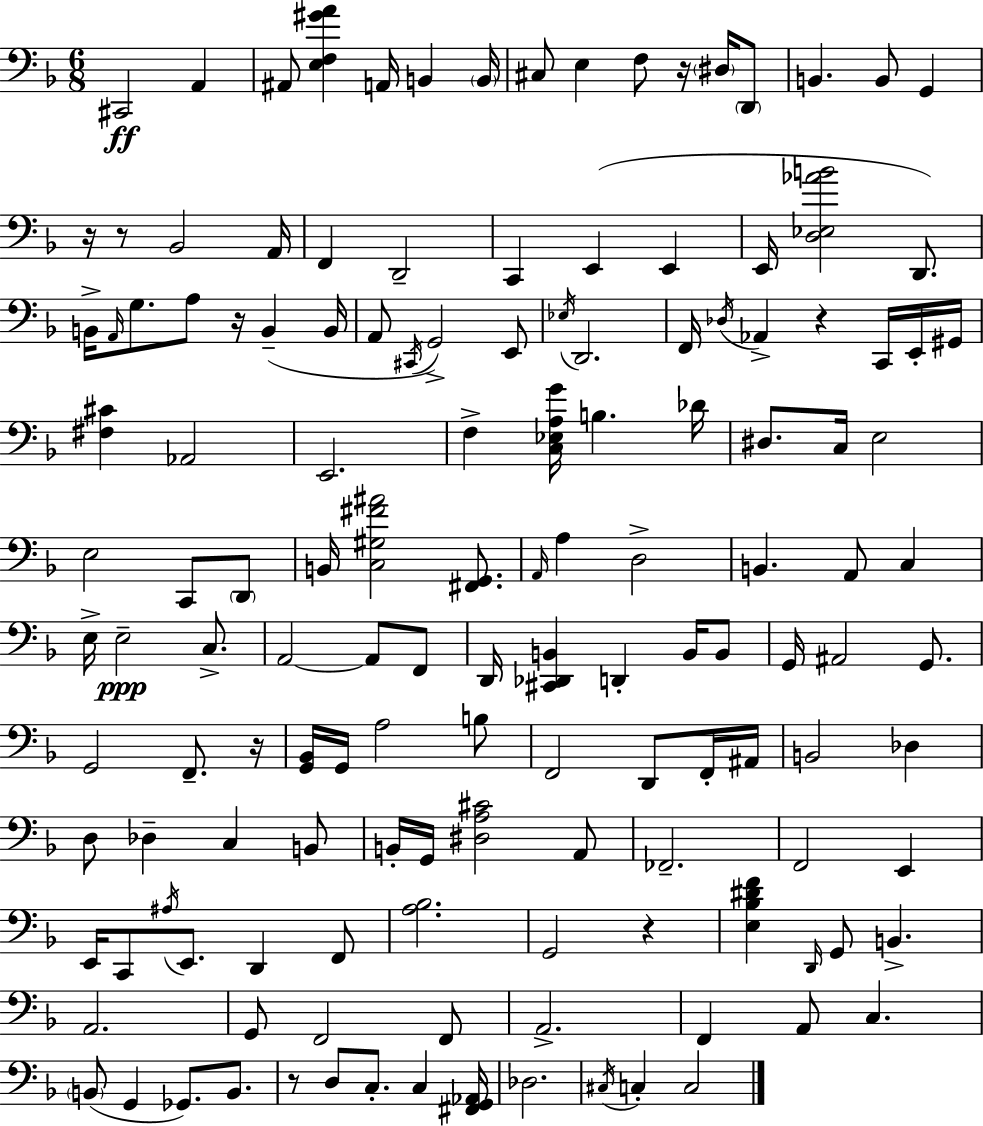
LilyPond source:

{
  \clef bass
  \numericTimeSignature
  \time 6/8
  \key d \minor
  cis,2\ff a,4 | ais,8 <e f gis' a'>4 a,16 b,4 \parenthesize b,16 | cis8 e4 f8 r16 \parenthesize dis16 \parenthesize d,8 | b,4. b,8 g,4 | \break r16 r8 bes,2 a,16 | f,4 d,2-- | c,4 e,4( e,4 | e,16 <d ees aes' b'>2 d,8.) | \break b,16-> \grace { a,16 } g8. a8 r16 b,4--( b,16 | a,8 \acciaccatura { cis,16 }) g,2-> e,8 | \acciaccatura { ees16 } d,2. | f,16 \acciaccatura { des16 } aes,4-> r4 c,16 e,16-. gis,16 | \break <fis cis'>4 aes,2 | e,2. | f4-> <c ees a g'>16 b4. des'16 | dis8. c16 e2 | \break e2 c,8 \parenthesize d,8 | b,16 <c gis fis' ais'>2 <fis, g,>8. | \grace { a,16 } a4 d2-> | b,4. a,8 c4 | \break e16-> e2--\ppp c8.-> | a,2~ a,8 f,8 | d,16 <cis, des, b,>4 d,4-. b,16 b,8 | g,16 ais,2 g,8. | \break g,2 f,8.-- r16 | <g, bes,>16 g,16 a2 b8 | f,2 d,8 f,16-. ais,16 | b,2 des4 | \break d8 des4-- c4 b,8 | b,16-. g,16 <dis a cis'>2 a,8 | fes,2.-- | f,2 e,4 | \break e,16 c,8 \acciaccatura { ais16 } e,8. d,4 f,8 | <a bes>2. | g,2 r4 | <e bes dis' f'>4 \grace { d,16 } g,8 b,4.-> | \break a,2. | g,8 f,2 f,8 | a,2.-> | f,4 a,8 c4. | \break \parenthesize b,8( g,4 ges,8.) b,8. | r8 d8 c8.-. c4 <fis, g, aes,>16 | des2. | \acciaccatura { cis16 } c4-. c2 | \break \bar "|."
}